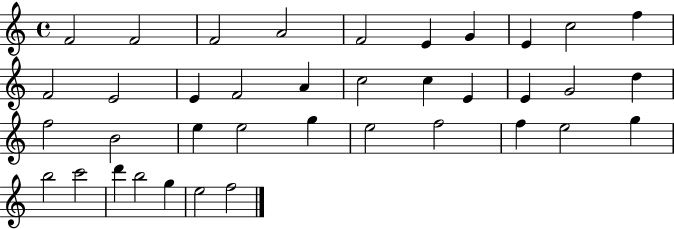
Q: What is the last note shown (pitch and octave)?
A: F5